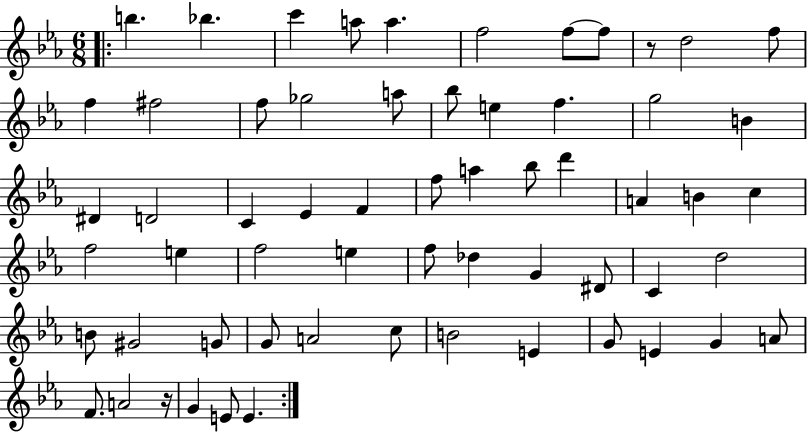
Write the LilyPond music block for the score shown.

{
  \clef treble
  \numericTimeSignature
  \time 6/8
  \key ees \major
  \repeat volta 2 { \bar ".|:" b''4. bes''4. | c'''4 a''8 a''4. | f''2 f''8~ f''8 | r8 d''2 f''8 | \break f''4 fis''2 | f''8 ges''2 a''8 | bes''8 e''4 f''4. | g''2 b'4 | \break dis'4 d'2 | c'4 ees'4 f'4 | f''8 a''4 bes''8 d'''4 | a'4 b'4 c''4 | \break f''2 e''4 | f''2 e''4 | f''8 des''4 g'4 dis'8 | c'4 d''2 | \break b'8 gis'2 g'8 | g'8 a'2 c''8 | b'2 e'4 | g'8 e'4 g'4 a'8 | \break f'8. a'2 r16 | g'4 e'8 e'4. | }
}